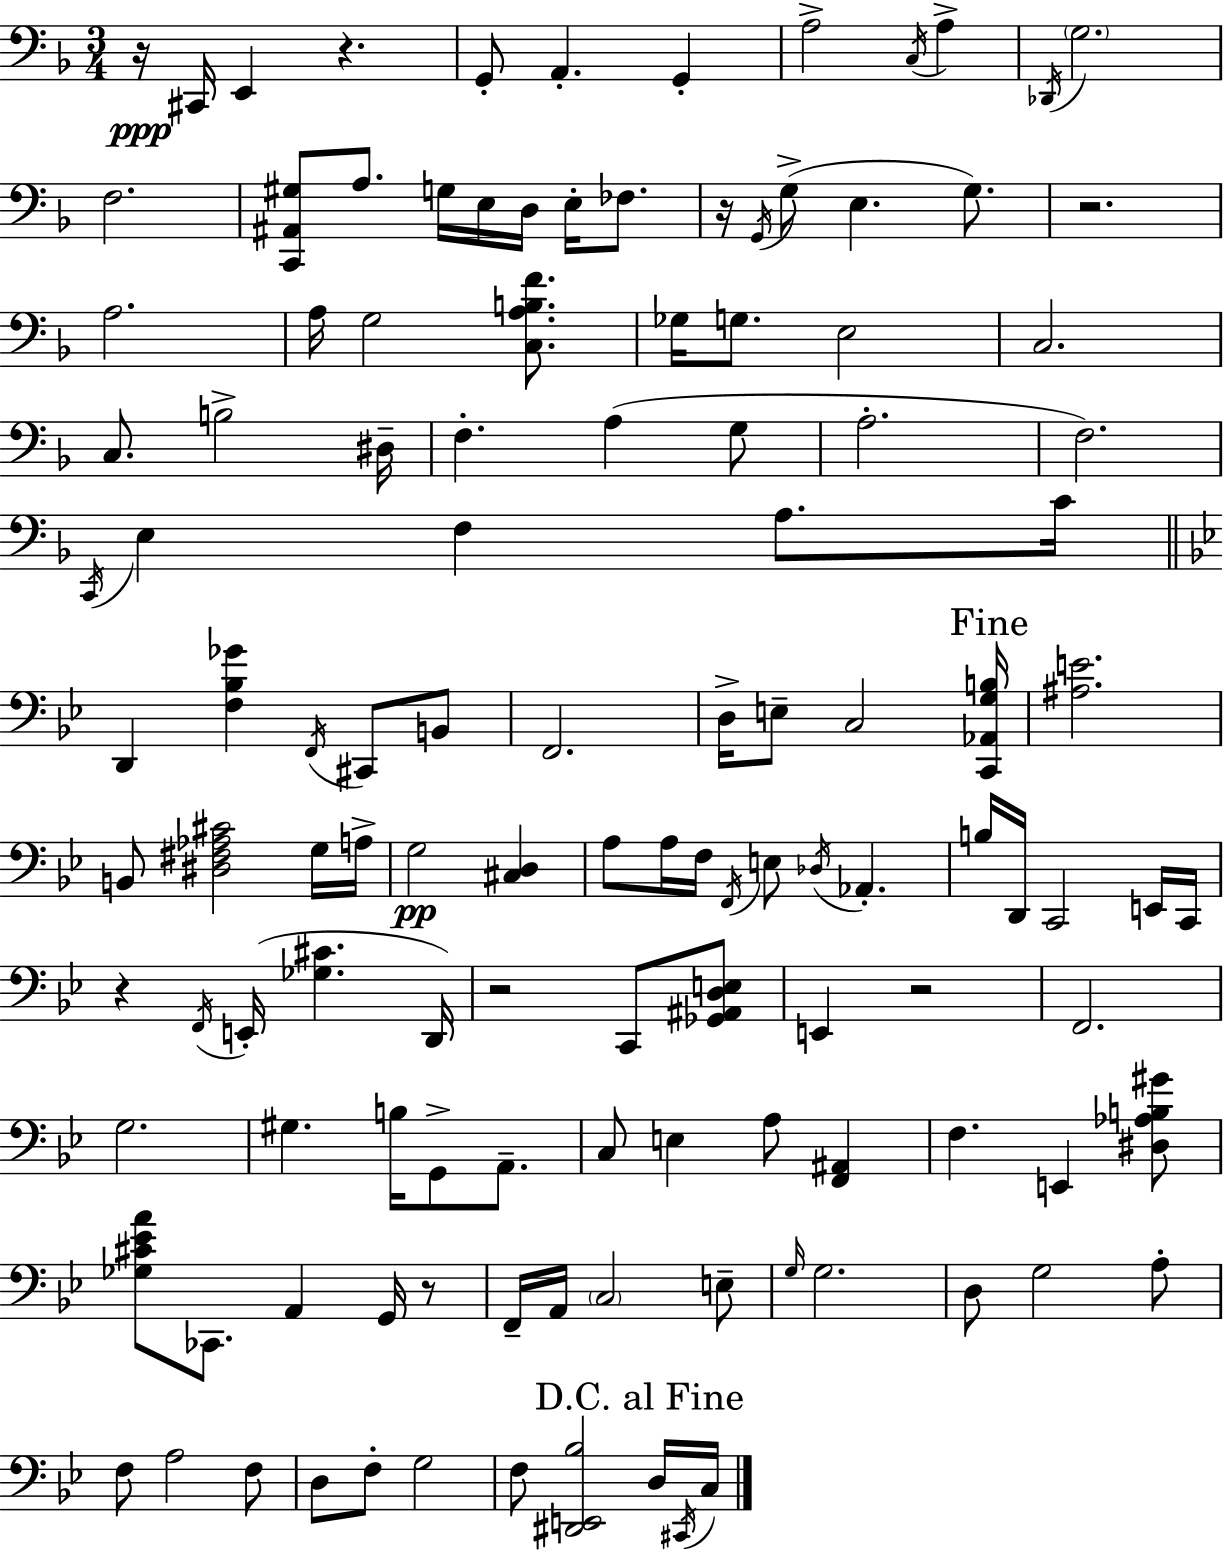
R/s C#2/s E2/q R/q. G2/e A2/q. G2/q A3/h {C3/s} A3/q {Db2/s} G3/h. F3/h. [C2,A#2,G#3]/e A3/e. G3/s E3/s D3/s E3/s Fb3/e. R/s {G2/s} G3/e E3/q. G3/e. R/h. A3/h. A3/s G3/h [C3,A3,B3,F4]/e. Gb3/s G3/e. E3/h C3/h. C3/e. B3/h D#3/s F3/q. A3/q G3/e A3/h. F3/h. {C2/s} E3/q F3/q A3/e. C4/s D2/q [F3,Bb3,Gb4]/q {F2/s} C#2/e B2/e F2/h. D3/s E3/e C3/h [C2,Ab2,G3,B3]/s [A#3,E4]/h. B2/e [D#3,F#3,Ab3,C#4]/h G3/s A3/s G3/h [C#3,D3]/q A3/e A3/s F3/s {F2/s} E3/e {Db3/s} Ab2/q. B3/s D2/s C2/h E2/s C2/s R/q {F2/s} E2/s [Gb3,C#4]/q. D2/s R/h C2/e [Gb2,A#2,D3,E3]/e E2/q R/h F2/h. G3/h. G#3/q. B3/s G2/e A2/e. C3/e E3/q A3/e [F2,A#2]/q F3/q. E2/q [D#3,Ab3,B3,G#4]/e [Gb3,C#4,Eb4,A4]/e Cb2/e. A2/q G2/s R/e F2/s A2/s C3/h E3/e {G3/s} G3/h. D3/e G3/h A3/e F3/e A3/h F3/e D3/e F3/e G3/h F3/e [D#2,E2,Bb3]/h D3/s {C#2/s} C3/s